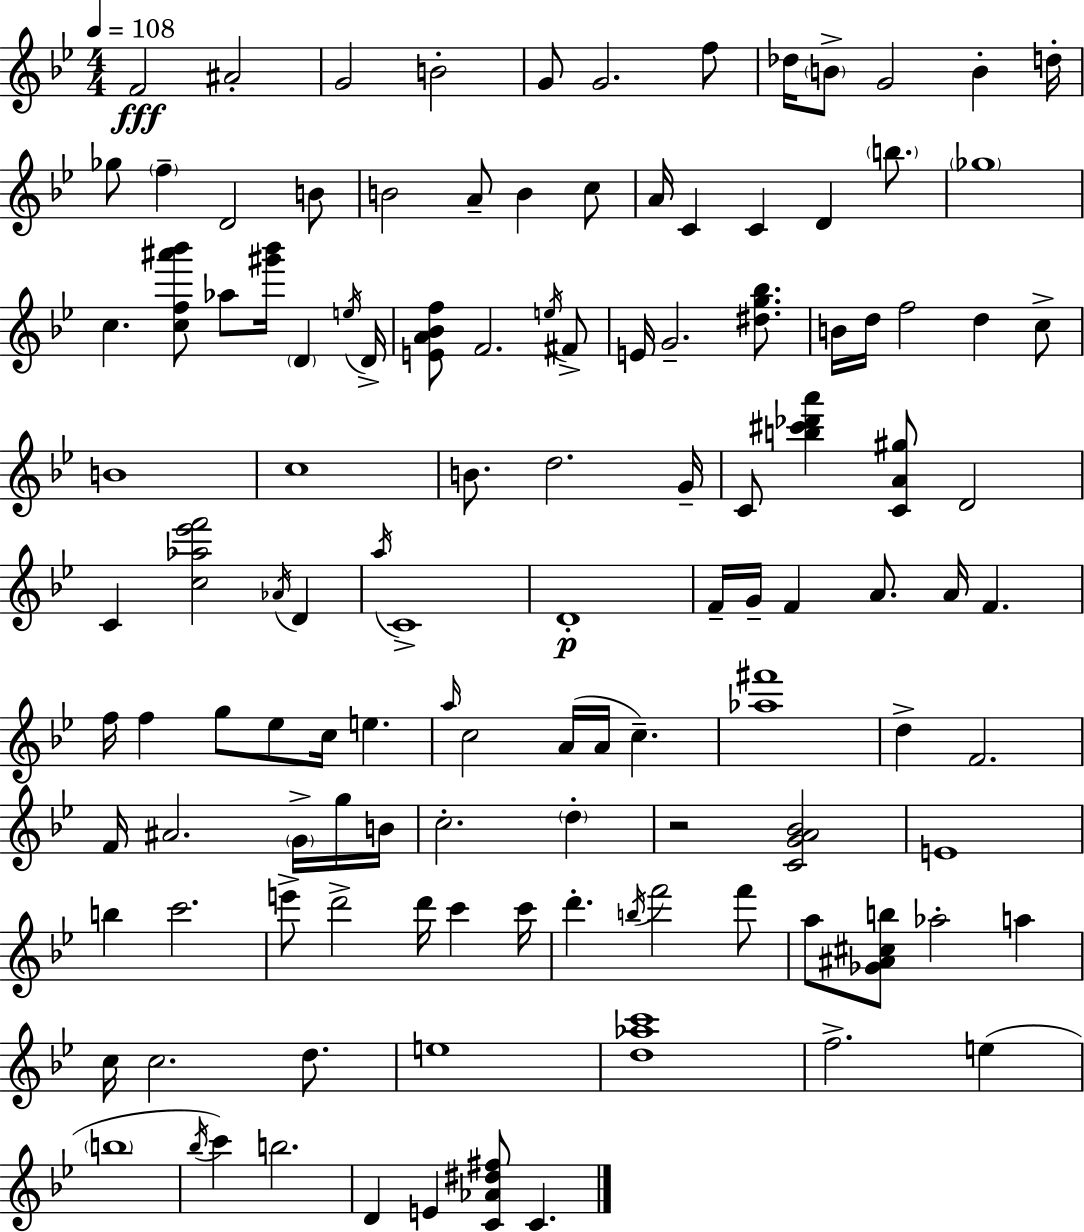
{
  \clef treble
  \numericTimeSignature
  \time 4/4
  \key g \minor
  \tempo 4 = 108
  f'2\fff ais'2-. | g'2 b'2-. | g'8 g'2. f''8 | des''16 \parenthesize b'8-> g'2 b'4-. d''16-. | \break ges''8 \parenthesize f''4-- d'2 b'8 | b'2 a'8-- b'4 c''8 | a'16 c'4 c'4 d'4 \parenthesize b''8. | \parenthesize ges''1 | \break c''4. <c'' f'' ais''' bes'''>8 aes''8 <gis''' bes'''>16 \parenthesize d'4 \acciaccatura { e''16 } d'16-> | <e' a' bes' f''>8 f'2. \acciaccatura { e''16 } fis'8-> | e'16 g'2.-- <dis'' g'' bes''>8. | b'16 d''16 f''2 d''4 c''8-> | \break b'1 | c''1 | b'8. d''2. g'16-- | c'8 <b'' cis''' des''' a'''>4 <c' a' gis''>8 d'2 | \break c'4 <c'' aes'' ees''' f'''>2 \acciaccatura { aes'16 } d'4 | \acciaccatura { a''16 } c'1-> | d'1-.\p | f'16-- g'16-- f'4 a'8. a'16 f'4. | \break f''16 f''4 g''8 ees''8 c''16 e''4. | \grace { a''16 } c''2 a'16( a'16 c''4.--) | <aes'' fis'''>1 | d''4-> f'2. | \break f'16 ais'2. \parenthesize g'16-> g''16 b'16 | c''2.-. \parenthesize d''4-. | r2 <c' g' a' bes'>2 | e'1 | \break b''4 c'''2. | e'''8-> d'''2-> d'''16 c'''4 c'''16 | d'''4.-. \acciaccatura { b''16 } f'''2 f'''8 | a''8 <ges' ais' cis'' b''>8 aes''2-. a''4 | \break c''16 c''2. d''8. | e''1 | <d'' aes'' c'''>1 | f''2.-> e''4( | \break \parenthesize b''1 | \acciaccatura { bes''16 }) c'''4 b''2. | d'4 e'4 <c' aes' dis'' fis''>8 c'4. | \bar "|."
}